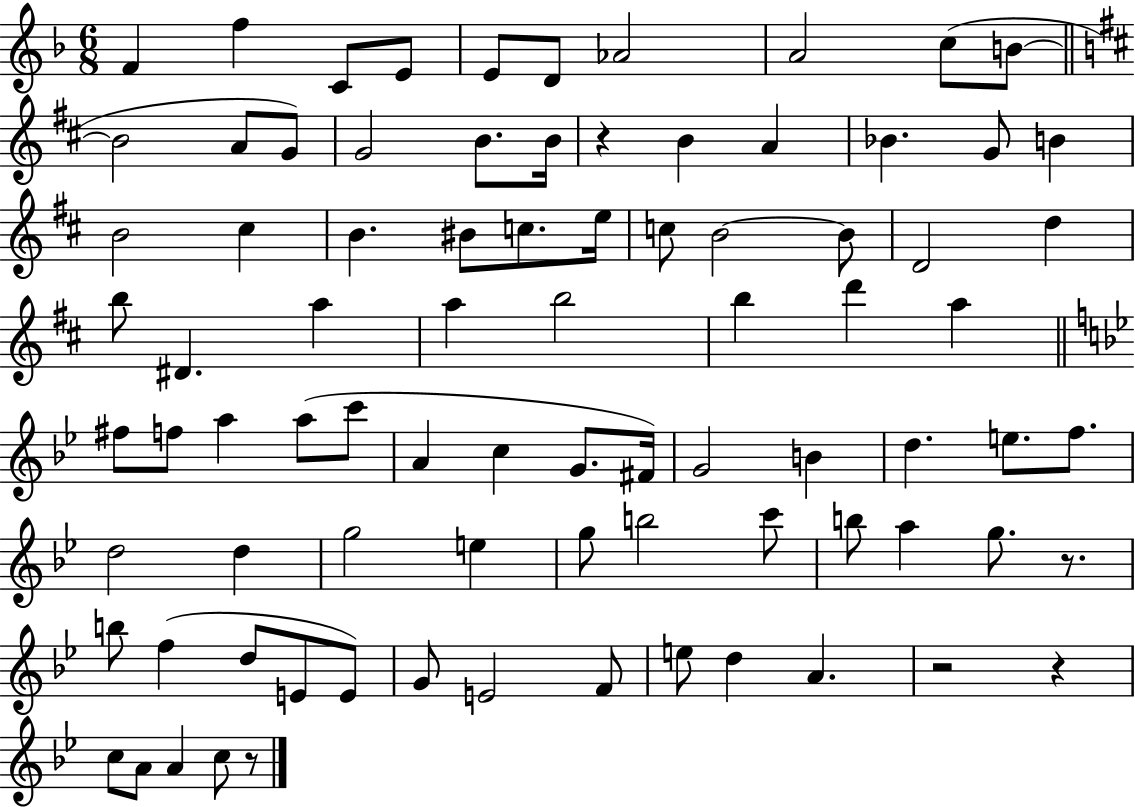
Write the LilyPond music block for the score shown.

{
  \clef treble
  \numericTimeSignature
  \time 6/8
  \key f \major
  f'4 f''4 c'8 e'8 | e'8 d'8 aes'2 | a'2 c''8( b'8~ | \bar "||" \break \key d \major b'2 a'8 g'8) | g'2 b'8. b'16 | r4 b'4 a'4 | bes'4. g'8 b'4 | \break b'2 cis''4 | b'4. bis'8 c''8. e''16 | c''8 b'2~ b'8 | d'2 d''4 | \break b''8 dis'4. a''4 | a''4 b''2 | b''4 d'''4 a''4 | \bar "||" \break \key bes \major fis''8 f''8 a''4 a''8( c'''8 | a'4 c''4 g'8. fis'16) | g'2 b'4 | d''4. e''8. f''8. | \break d''2 d''4 | g''2 e''4 | g''8 b''2 c'''8 | b''8 a''4 g''8. r8. | \break b''8 f''4( d''8 e'8 e'8) | g'8 e'2 f'8 | e''8 d''4 a'4. | r2 r4 | \break c''8 a'8 a'4 c''8 r8 | \bar "|."
}